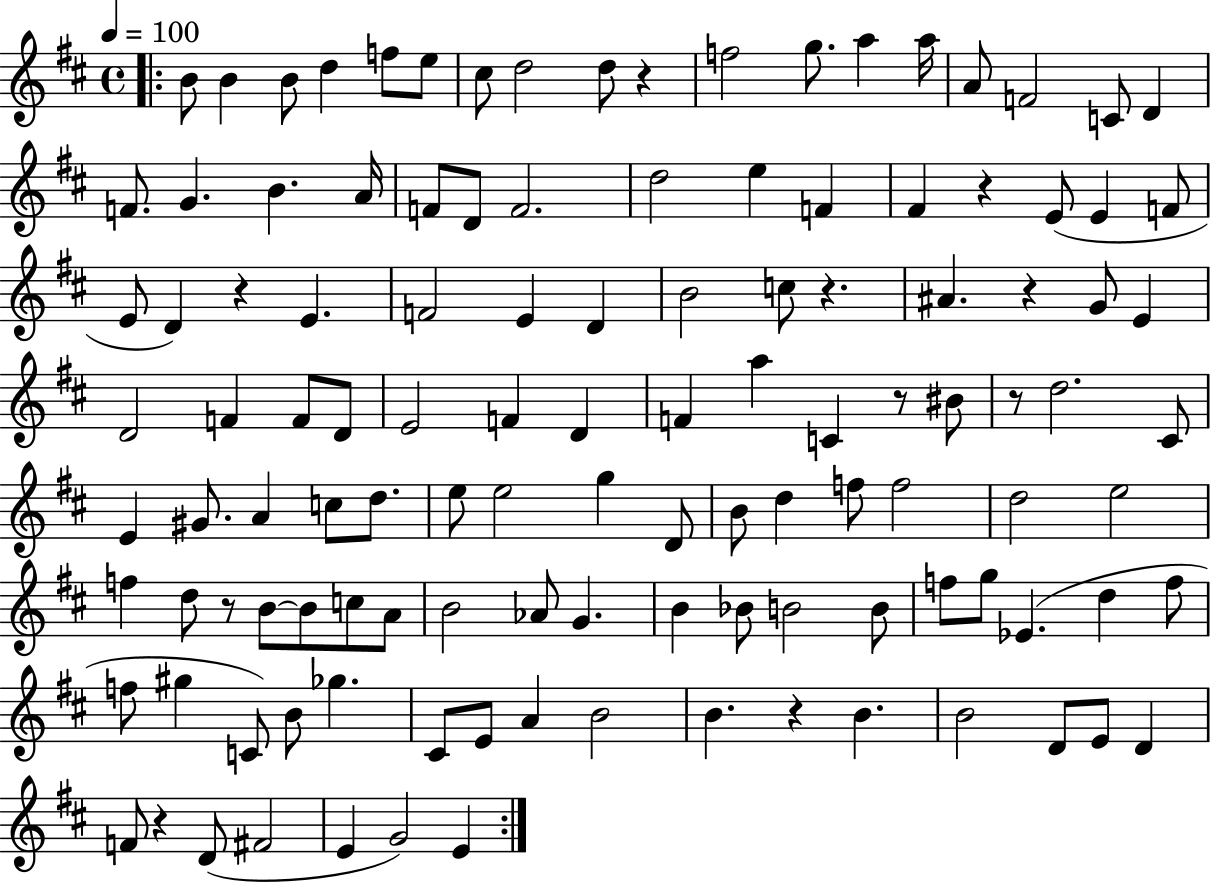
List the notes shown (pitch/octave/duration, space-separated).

B4/e B4/q B4/e D5/q F5/e E5/e C#5/e D5/h D5/e R/q F5/h G5/e. A5/q A5/s A4/e F4/h C4/e D4/q F4/e. G4/q. B4/q. A4/s F4/e D4/e F4/h. D5/h E5/q F4/q F#4/q R/q E4/e E4/q F4/e E4/e D4/q R/q E4/q. F4/h E4/q D4/q B4/h C5/e R/q. A#4/q. R/q G4/e E4/q D4/h F4/q F4/e D4/e E4/h F4/q D4/q F4/q A5/q C4/q R/e B#4/e R/e D5/h. C#4/e E4/q G#4/e. A4/q C5/e D5/e. E5/e E5/h G5/q D4/e B4/e D5/q F5/e F5/h D5/h E5/h F5/q D5/e R/e B4/e B4/e C5/e A4/e B4/h Ab4/e G4/q. B4/q Bb4/e B4/h B4/e F5/e G5/e Eb4/q. D5/q F5/e F5/e G#5/q C4/e B4/e Gb5/q. C#4/e E4/e A4/q B4/h B4/q. R/q B4/q. B4/h D4/e E4/e D4/q F4/e R/q D4/e F#4/h E4/q G4/h E4/q